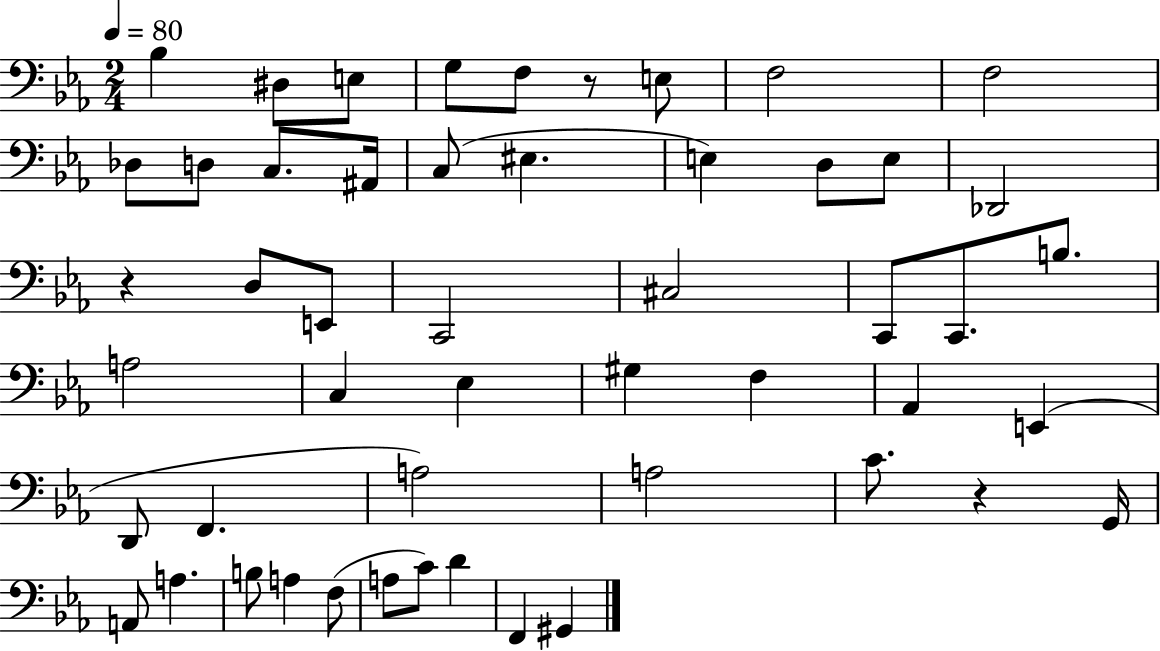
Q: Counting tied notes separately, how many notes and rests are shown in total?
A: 51